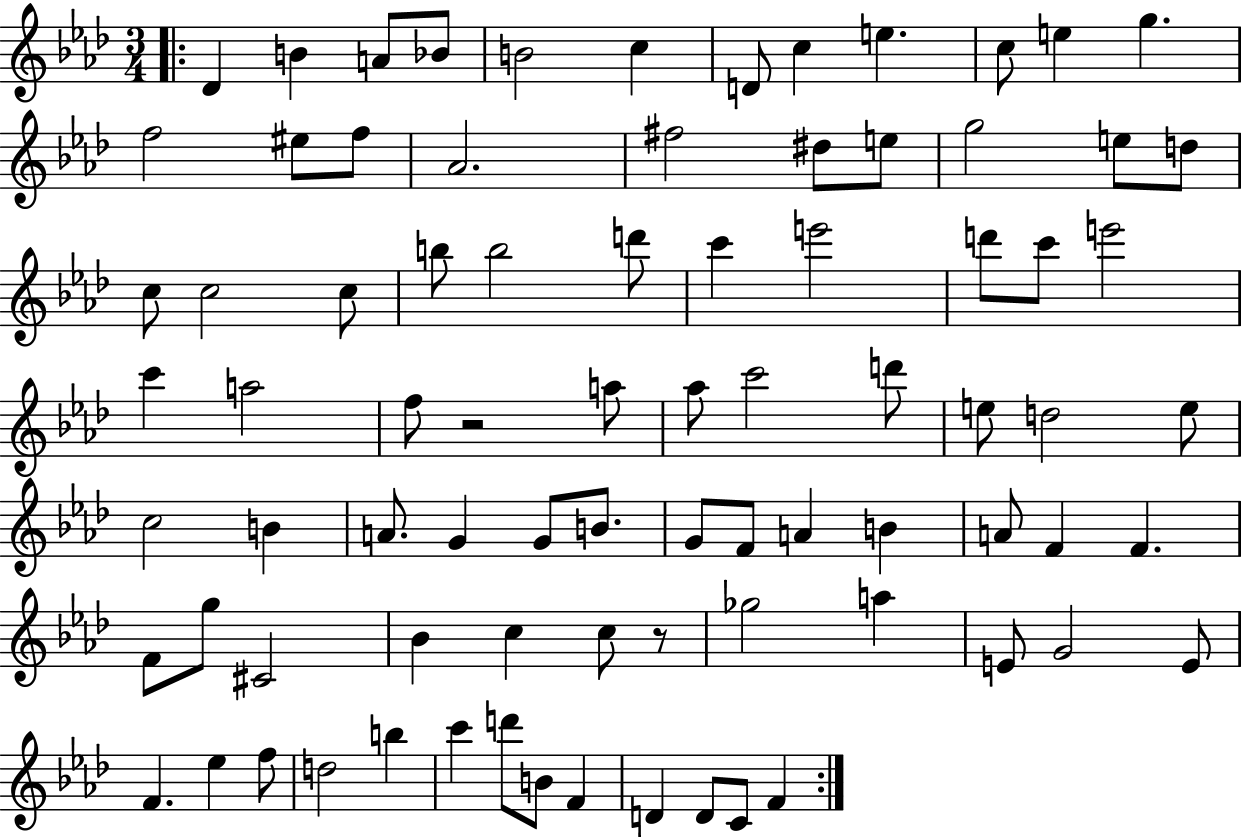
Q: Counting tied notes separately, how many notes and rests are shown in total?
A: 82